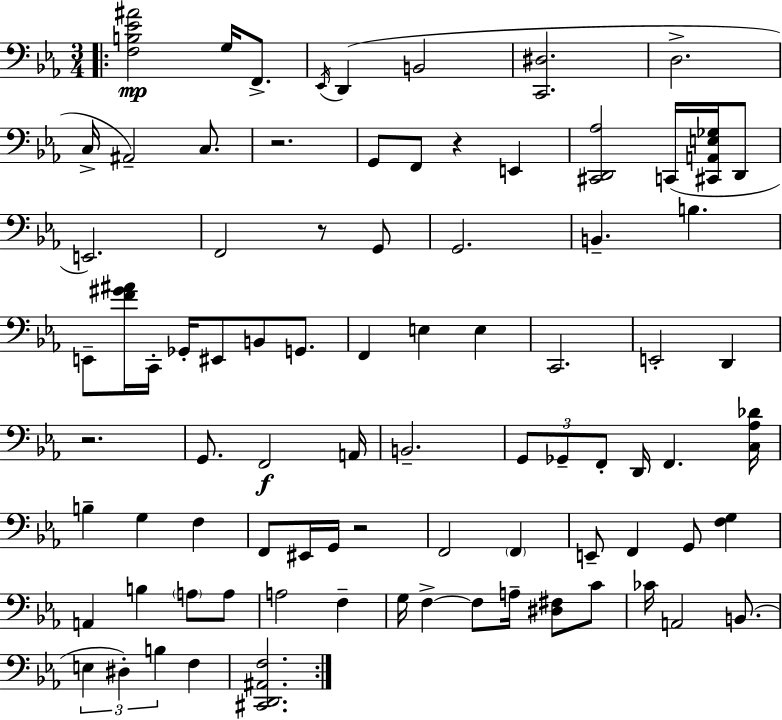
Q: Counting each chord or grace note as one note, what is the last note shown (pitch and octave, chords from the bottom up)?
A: [C#2,D2,A#2,F3]